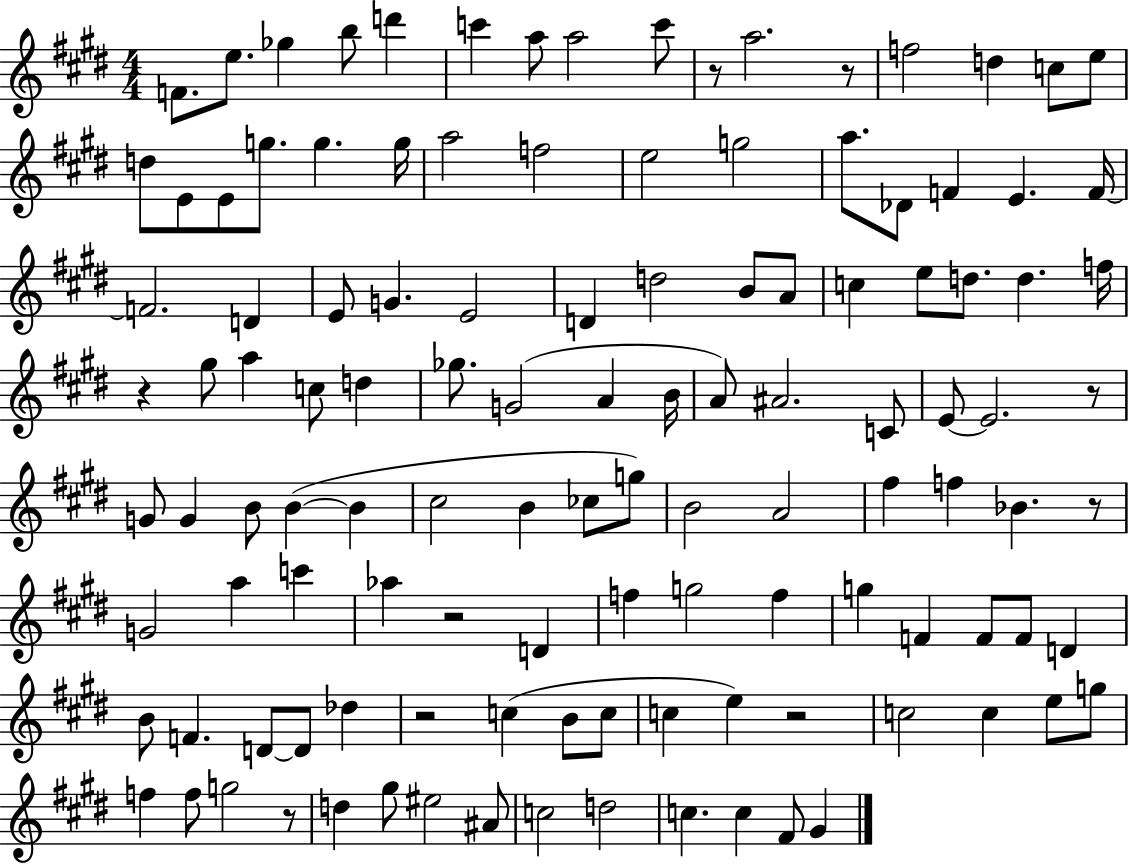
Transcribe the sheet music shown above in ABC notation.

X:1
T:
M:4/4
L:1/8
K:E
=F3/2 e3/2 _g2 b =d'2 | =c'2 a a4 =c' | z a6 z | =f4 =d2 =c e |
=d E E =g3/2 =g3 =g/2 | a4 =f4 | e4 =g4 | a3/2 _D =F2 E3 =F/2- |
=F6 =D2 | E =G3 E4 | =D2 =d4 B A | =c2 e =d3/2 =d3 =f/2 |
z2 g a2 =c =d2 | _g3/2 (=G4 A2 B/2 | A) ^A6 =C | E- E6 z |
=G =G2 B (B2- B2 | c4 B2 _c =g) | B4 A4 | f2 =f2 _B3 z |
=G4 a2 =c'2 | _a2 z4 =D2 | =f2 =g4 =f2 | =g2 =F2 =F =F =D2 |
B =F3 =D- =D _d2 | z4 (=c2 B =c | =c2 e2) z4 | =c4 =c2 e =g |
=f2 =f =g4 z | =d2 g ^e4 ^A | =c4 =d4 | =c3 =c2 F G2 |]